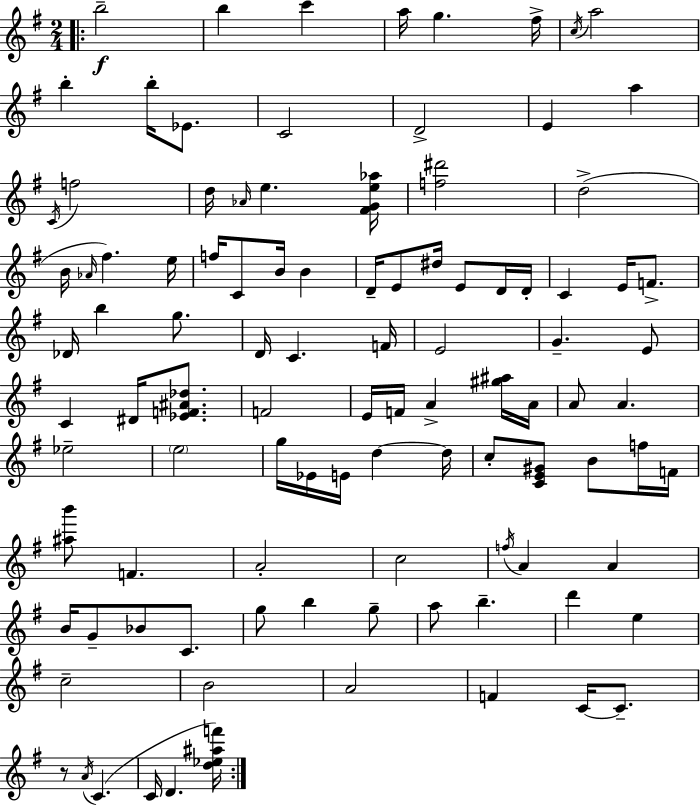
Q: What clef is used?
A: treble